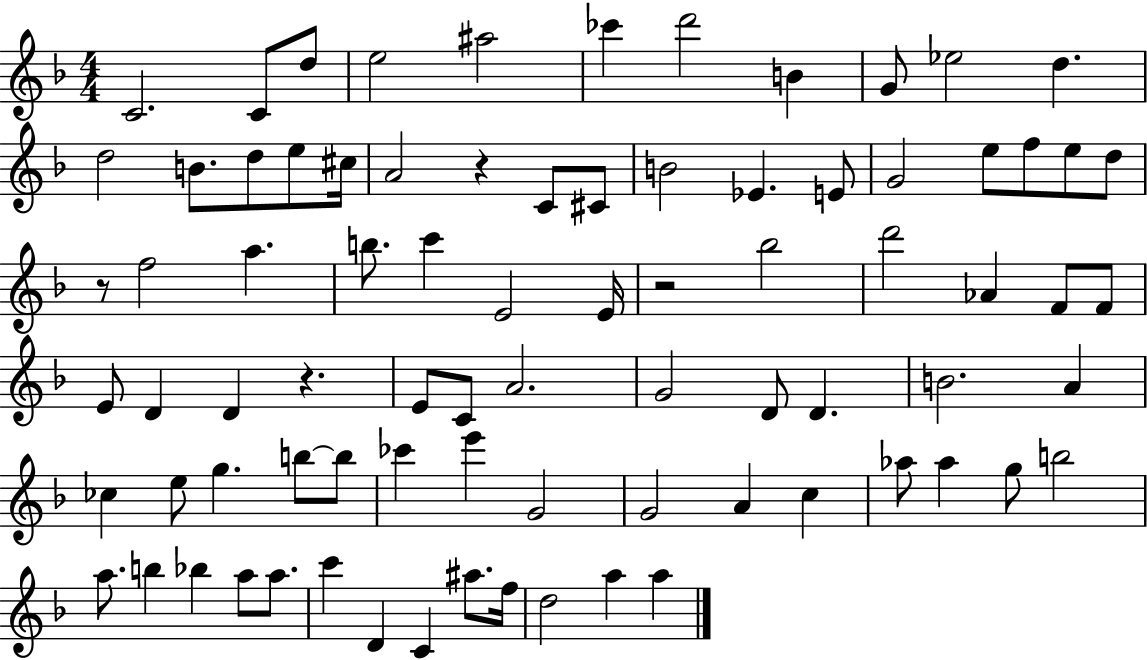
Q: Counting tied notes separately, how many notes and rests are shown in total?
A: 81